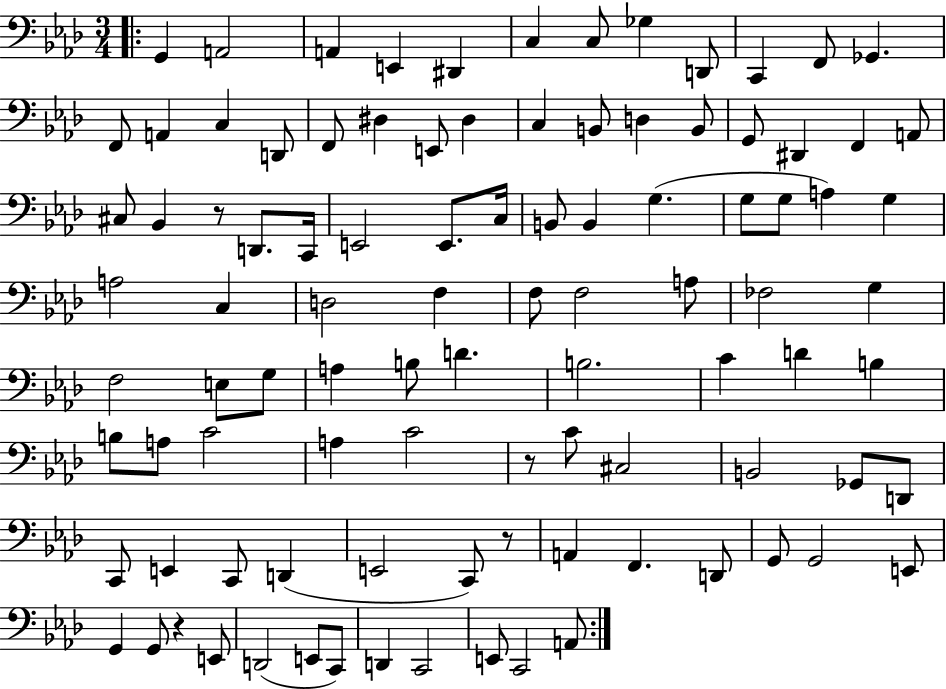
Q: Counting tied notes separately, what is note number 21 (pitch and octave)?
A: C3